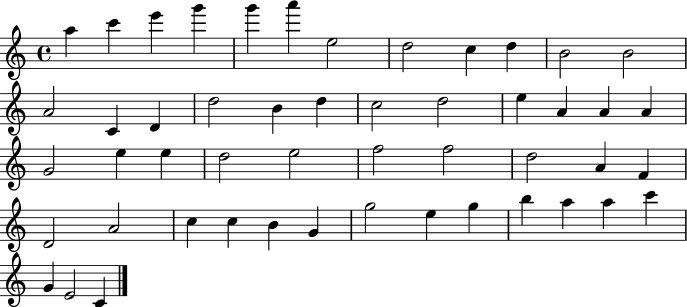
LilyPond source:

{
  \clef treble
  \time 4/4
  \defaultTimeSignature
  \key c \major
  a''4 c'''4 e'''4 g'''4 | g'''4 a'''4 e''2 | d''2 c''4 d''4 | b'2 b'2 | \break a'2 c'4 d'4 | d''2 b'4 d''4 | c''2 d''2 | e''4 a'4 a'4 a'4 | \break g'2 e''4 e''4 | d''2 e''2 | f''2 f''2 | d''2 a'4 f'4 | \break d'2 a'2 | c''4 c''4 b'4 g'4 | g''2 e''4 g''4 | b''4 a''4 a''4 c'''4 | \break g'4 e'2 c'4 | \bar "|."
}